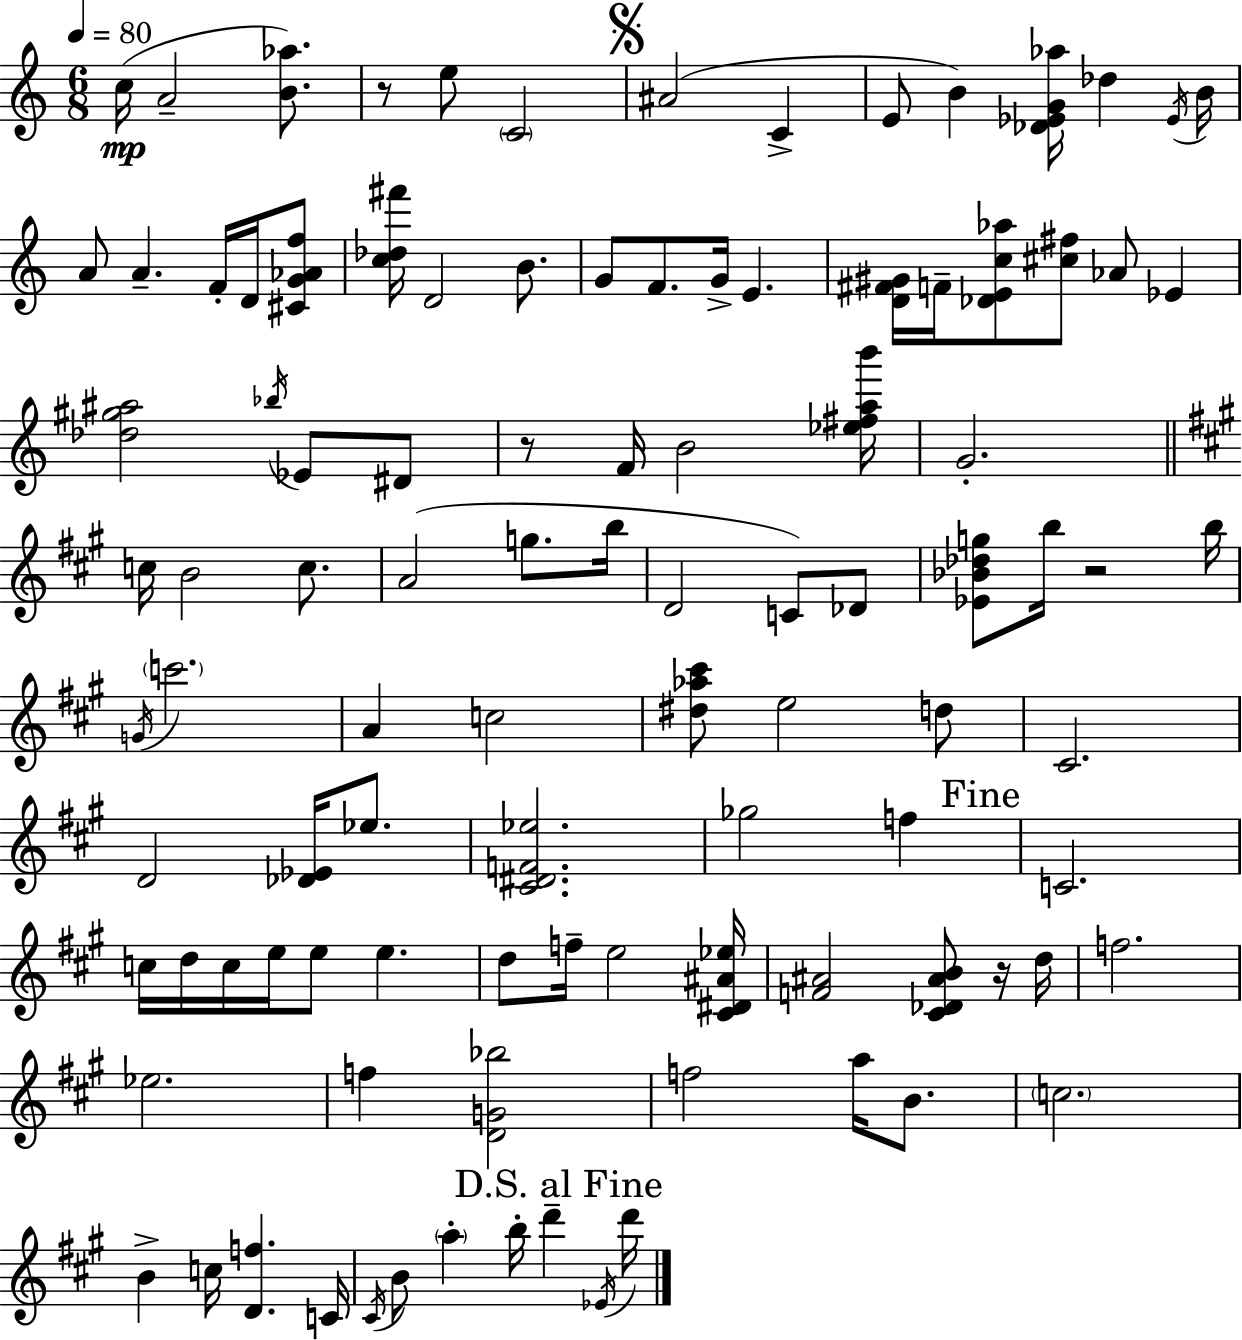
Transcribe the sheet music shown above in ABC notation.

X:1
T:
M:6/8
L:1/8
Q:1/4=80
K:Am
(!mp!c/2 !tenuto!A4 [B_a]3/2) | z e C4 !segno!| (^A4 !accent!C2 | E B2) [_D_EG_a]/2 _d2 {/_E/2} B/2 |
A !tenuto!A3 .F/2 D/2 [^CG_Af] | [c_d^f']/2 =D4 B3/2 | G F3/2 !accent!G/2 E3 | [D^F^G]/2 !tenuto!=F/2 [_DEc_a] [^c^f] _A _E2 |
[_d^g^a]4 {/_b/2} _E ^D | z F/2 B4 [_e^fab']/2 | .G6 ||
K:A
=c/2 B4 =c3/2 | (A4 =g3/2 b/2 | D4 =C) _D | [_E_B_d=g] =b/2 z4 =b/2 |
{/=G/2} =c'6 | A2 =c4 | [^d_ac'] e4 =d | C6 |
D4 [_D_E]/2 _e3/2 | [C^D=F_e]6 | _g4 =f2 "^Fine"| =C6 |
=c/2 d/2 =c/2 e/2 e e3 | d !tenuto!=f/2 e4 [C^D^A_e]/2 | [=F^A]4 [C_D^AB] z/2 =d/2 | =f6 |
_e6 | =f2 [D=G_b]4 | =f4 a/2 B3/2 | =c6 |
!accent!B2 =c/2 [D=f]3 =C/2 | {/C/2} B .a2 .b/2 !tenuto!d'2 {/_E/2} d'/2 "^D.S. al Fine"|]